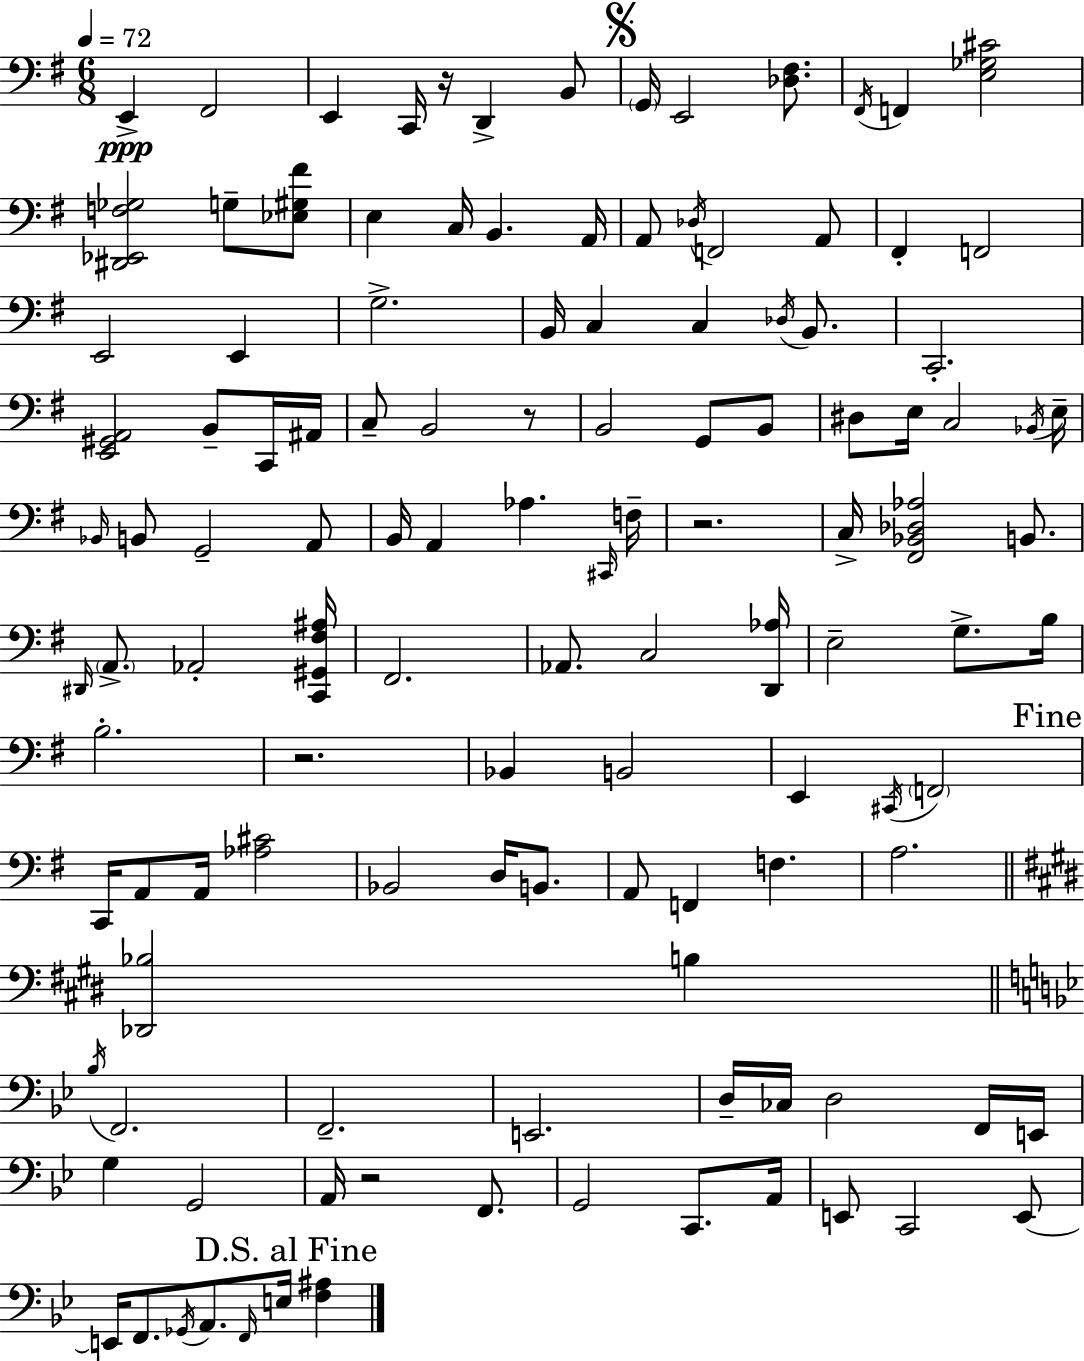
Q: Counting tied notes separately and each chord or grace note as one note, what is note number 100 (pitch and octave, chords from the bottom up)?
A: G3